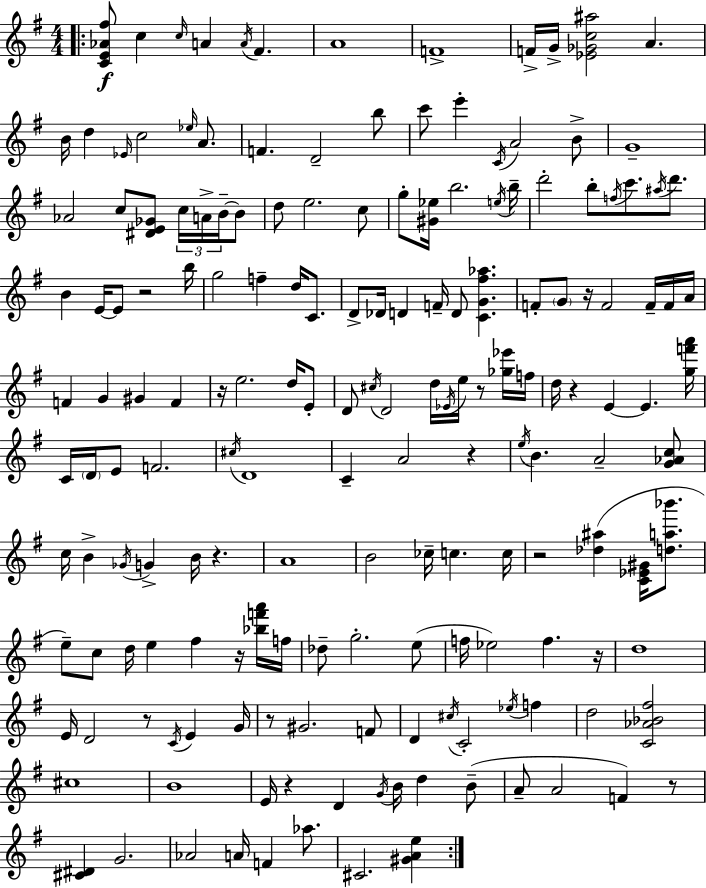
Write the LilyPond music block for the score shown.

{
  \clef treble
  \numericTimeSignature
  \time 4/4
  \key g \major
  \repeat volta 2 { \bar ".|:" <c' e' aes' fis''>8\f c''4 \grace { c''16 } a'4 \acciaccatura { a'16 } fis'4. | a'1 | f'1-> | f'16-> g'16-> <ees' ges' c'' ais''>2 a'4. | \break b'16 d''4 \grace { ees'16 } c''2 \grace { ees''16 } a'8. | f'4. d'2-- b''8 | c'''8 e'''4-. \acciaccatura { c'16 } a'2 b'8-> | g'1-- | \break aes'2 c''8 <dis' e' ges'>8 \tuplet 3/2 { c''16 a'16-> b'16--~ } b'8 | d''8 e''2. c''8 | g''8-. <gis' ees''>16 b''2. \acciaccatura { e''16 } b''16-- | d'''2-. b''8-. \acciaccatura { f''16 } c'''8. \acciaccatura { ais''16 } d'''8. | \break b'4 e'16~ e'8 r2 b''16 | g''2 f''4-- d''16 c'8. | d'8-> des'16 d'4 f'16-- d'8 <c' g' fis'' aes''>4. | f'8-. \parenthesize g'8 r16 f'2 f'16-- f'16 a'16 | \break f'4 g'4 gis'4 f'4 | r16 e''2. d''16 e'8-. | d'8 \acciaccatura { cis''16 } d'2 d''16 \acciaccatura { ees'16 } e''16 r8 <ges'' ees'''>16 f''16 | d''16 r4 e'4~ e'4. <g'' f''' a'''>16 | \break c'16 \parenthesize d'16 e'8 f'2. | \acciaccatura { cis''16 } d'1 | c'4-- a'2 r4 | \acciaccatura { e''16 } b'4. a'2-- <g' aes' c''>8 | \break c''16 b'4-> \acciaccatura { ges'16 } g'4-> b'16 r4. | a'1 | b'2 ces''16-- c''4. c''16 | r2 <des'' ais''>4( <c' ees' gis'>16 <d'' a'' bes'''>8. | \break e''8--) c''8 d''16 e''4 fis''4 r16 <bes'' f''' a'''>16 f''16 | des''8-- g''2.-. e''8( | f''16 ees''2) f''4. r16 | d''1 | \break e'16 d'2 r8 \acciaccatura { c'16 } e'4 g'16 | r8 gis'2. f'8 | d'4 \acciaccatura { cis''16 } c'2-. \acciaccatura { ees''16 } f''4 | d''2 <c' aes' bes' fis''>2 | \break cis''1 | b'1 | e'16 r4 d'4 \acciaccatura { g'16 } b'16 d''4 b'8--( | a'8-- a'2 f'4) r8 | \break <cis' dis'>4 g'2. | aes'2 a'16 f'4 aes''8. | cis'2. <gis' a' e''>4 | }
}